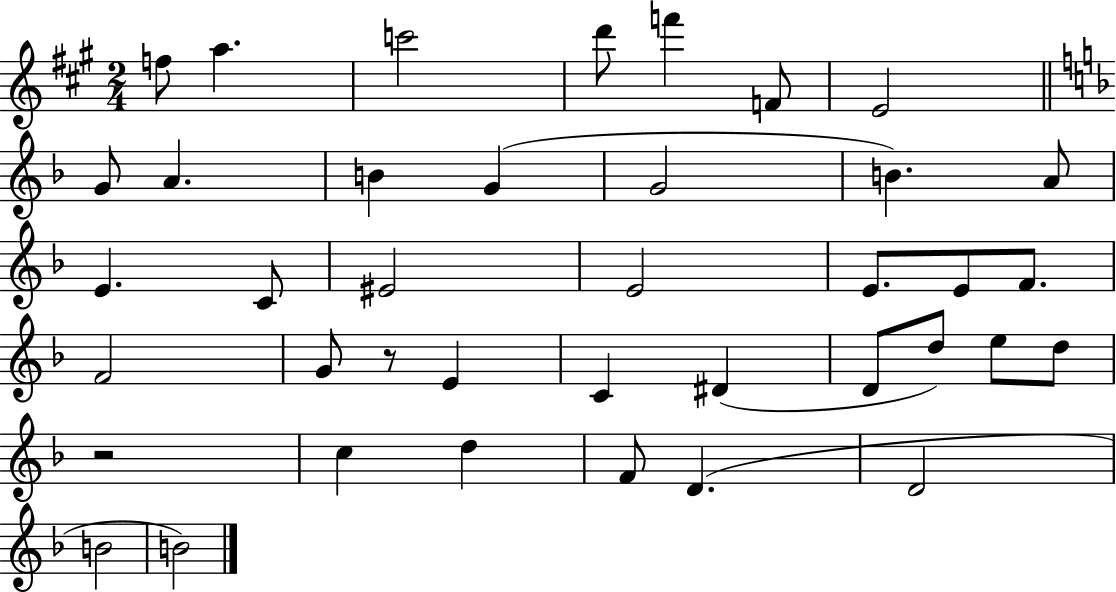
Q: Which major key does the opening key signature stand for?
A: A major